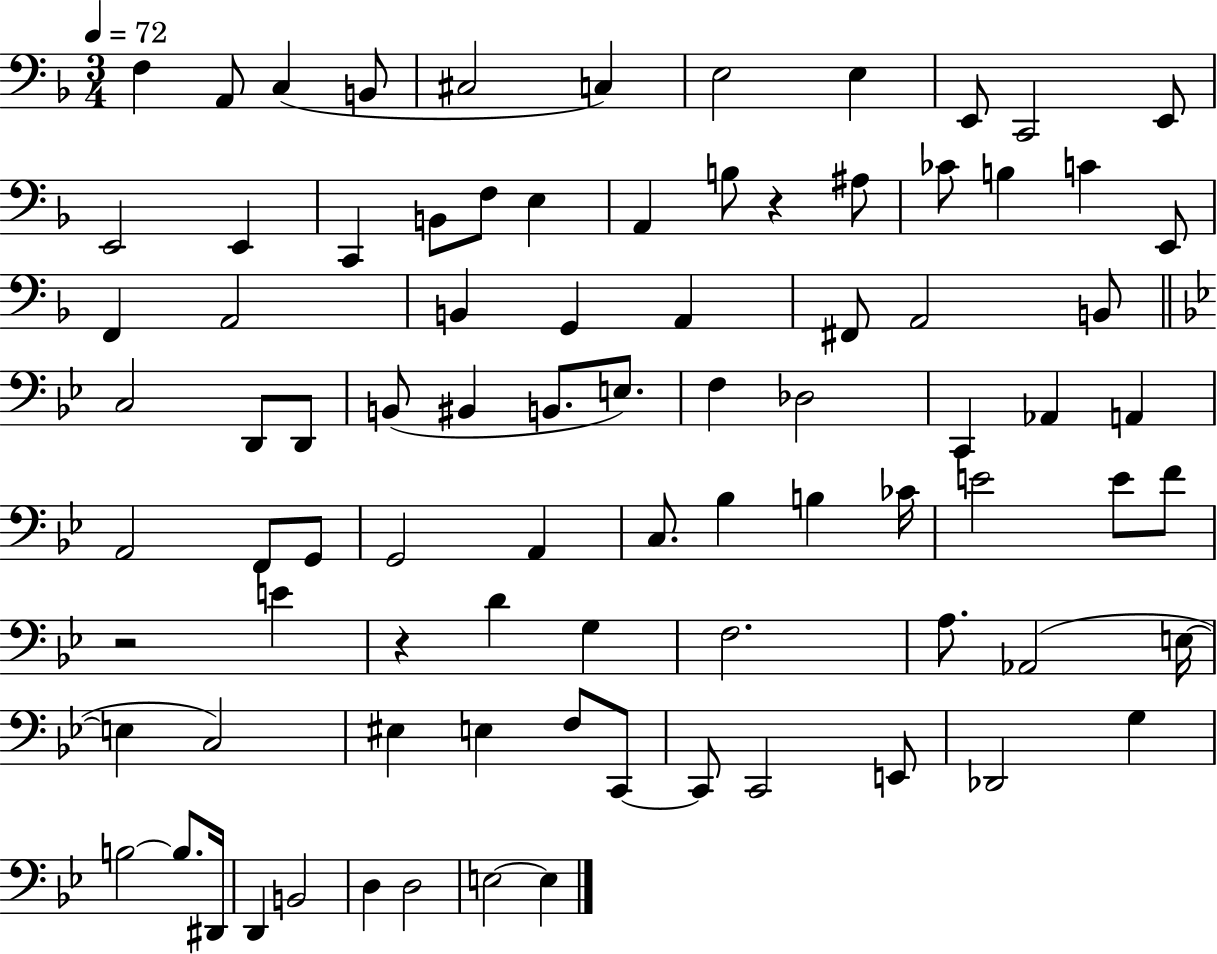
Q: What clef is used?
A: bass